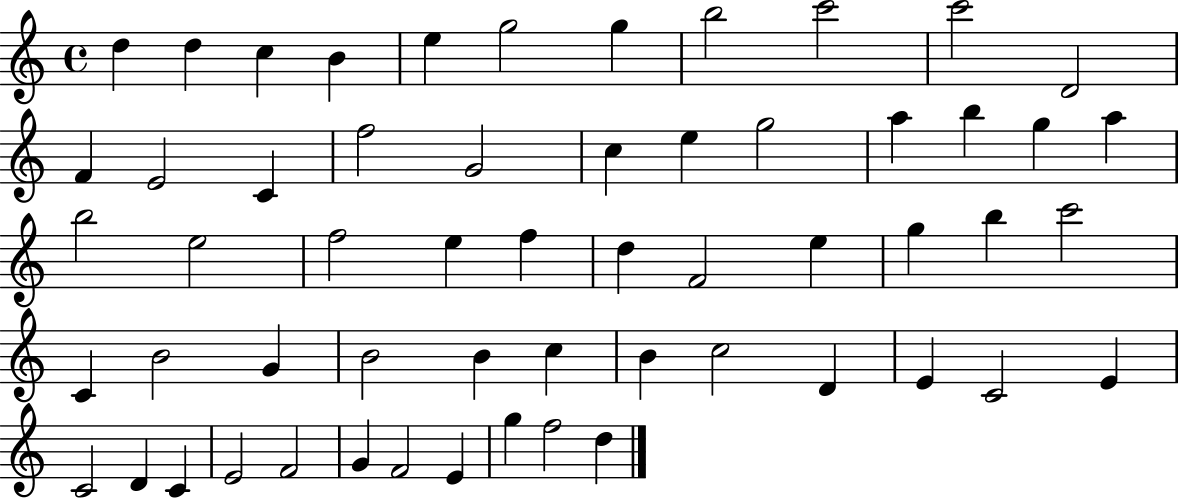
{
  \clef treble
  \time 4/4
  \defaultTimeSignature
  \key c \major
  d''4 d''4 c''4 b'4 | e''4 g''2 g''4 | b''2 c'''2 | c'''2 d'2 | \break f'4 e'2 c'4 | f''2 g'2 | c''4 e''4 g''2 | a''4 b''4 g''4 a''4 | \break b''2 e''2 | f''2 e''4 f''4 | d''4 f'2 e''4 | g''4 b''4 c'''2 | \break c'4 b'2 g'4 | b'2 b'4 c''4 | b'4 c''2 d'4 | e'4 c'2 e'4 | \break c'2 d'4 c'4 | e'2 f'2 | g'4 f'2 e'4 | g''4 f''2 d''4 | \break \bar "|."
}